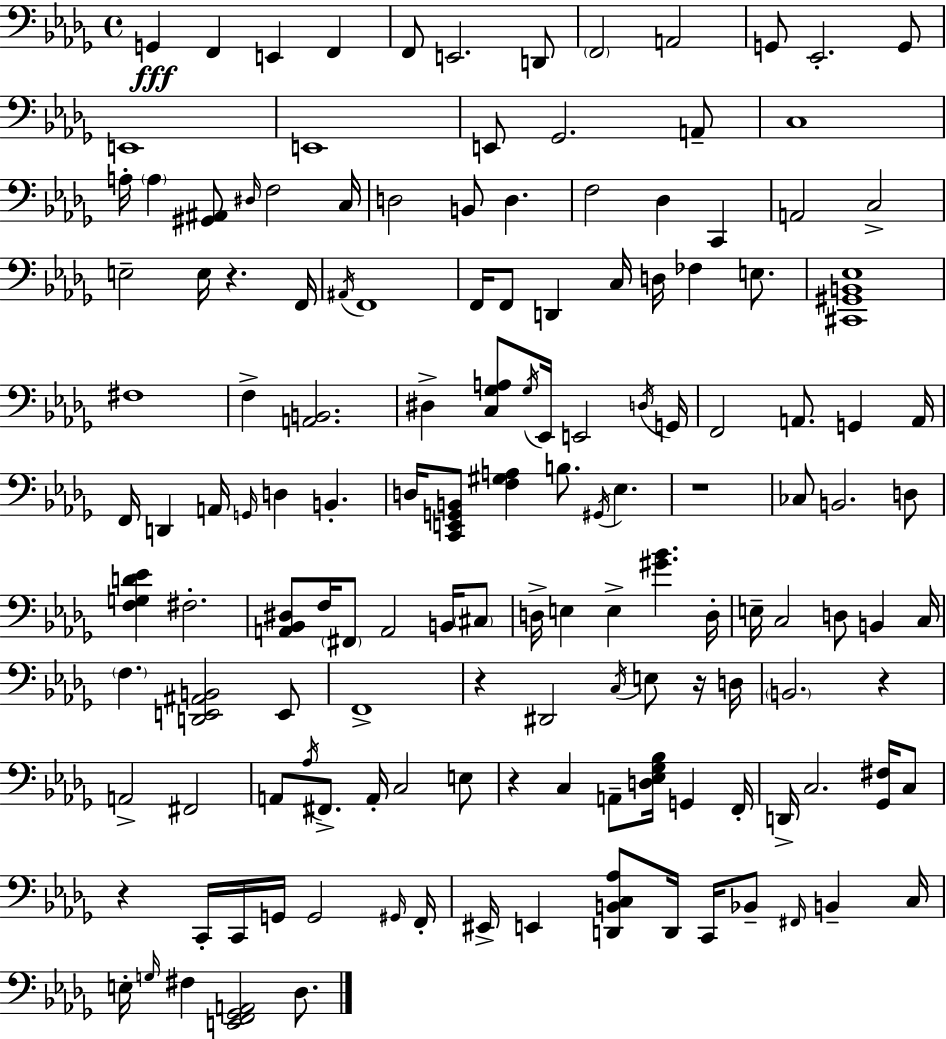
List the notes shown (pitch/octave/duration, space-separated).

G2/q F2/q E2/q F2/q F2/e E2/h. D2/e F2/h A2/h G2/e Eb2/h. G2/e E2/w E2/w E2/e Gb2/h. A2/e C3/w A3/s A3/q [G#2,A#2]/e {D#3/s} F3/h C3/s D3/h B2/e D3/q. F3/h Db3/q C2/q A2/h C3/h E3/h E3/s R/q. F2/s {A#2/s} F2/w F2/s F2/e D2/q C3/s D3/s Fb3/q E3/e. [C#2,G#2,B2,Eb3]/w F#3/w F3/q [A2,B2]/h. D#3/q [C3,Gb3,A3]/e {Gb3/s} Eb2/s E2/h {D3/s} G2/s F2/h A2/e. G2/q A2/s F2/s D2/q A2/s {G2/s} D3/q B2/q. D3/s [C2,E2,G2,B2]/e [F3,G#3,A3]/q B3/e. {G#2/s} Eb3/q. R/w Cb3/e B2/h. D3/e [F3,G3,D4,Eb4]/q F#3/h. [A2,Bb2,D#3]/e F3/s F#2/e A2/h B2/s C#3/e D3/s E3/q E3/q [G#4,Bb4]/q. D3/s E3/s C3/h D3/e B2/q C3/s F3/q. [D2,E2,A#2,B2]/h E2/e F2/w R/q D#2/h {C3/s} E3/e R/s D3/s B2/h. R/q A2/h F#2/h A2/e {Ab3/s} F#2/e. A2/s C3/h E3/e R/q C3/q A2/e [D3,Eb3,Gb3,Bb3]/s G2/q F2/s D2/s C3/h. [Gb2,F#3]/s C3/e R/q C2/s C2/s G2/s G2/h {G#2/s} F2/s E#2/s E2/q [D2,B2,C3,Ab3]/e D2/s C2/s Bb2/e {F#2/s} B2/q C3/s E3/s {G3/s} F#3/q [E2,F2,Gb2,A2]/h Db3/e.